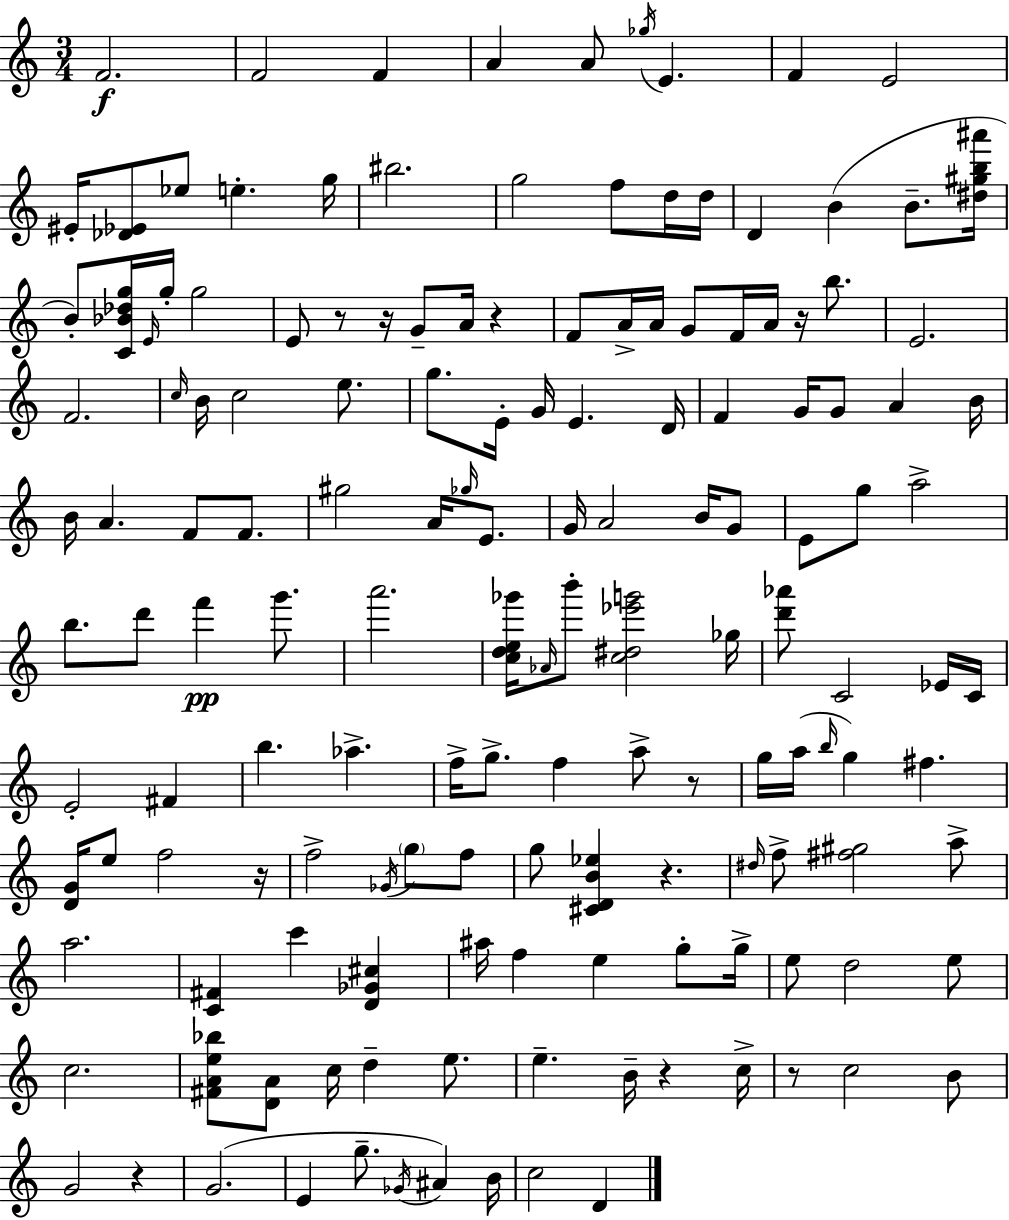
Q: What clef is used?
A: treble